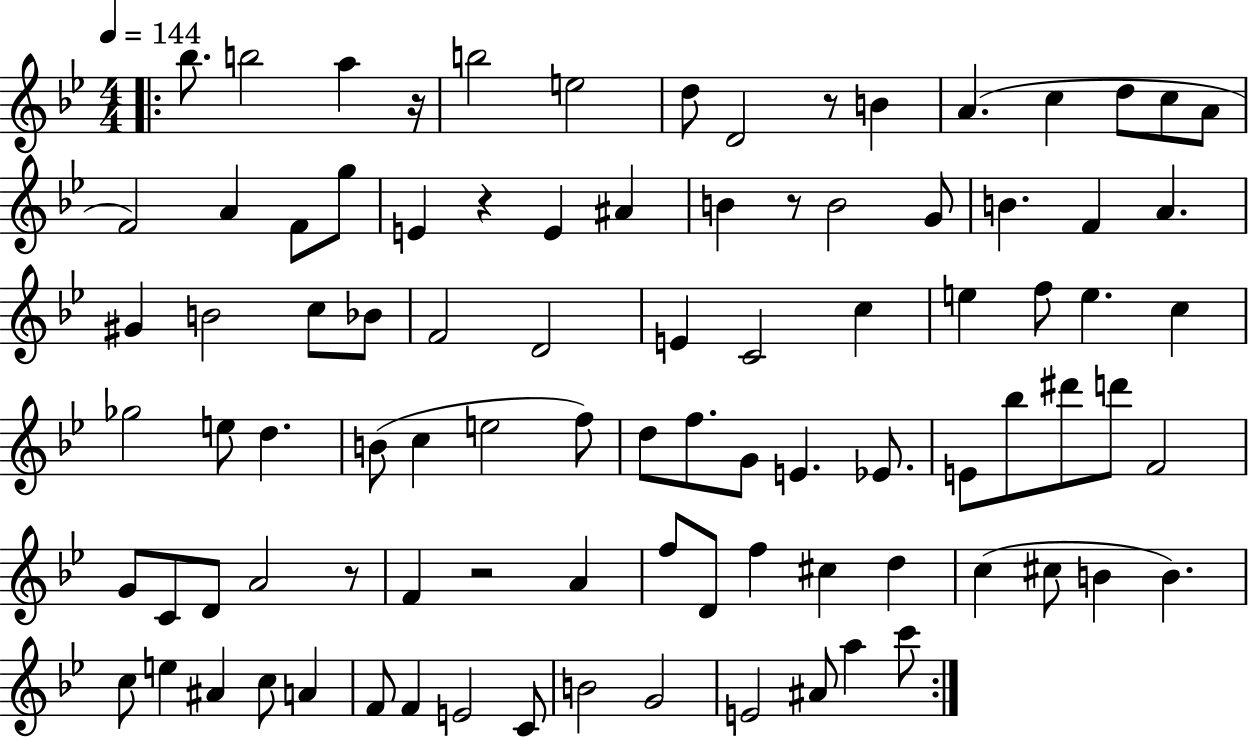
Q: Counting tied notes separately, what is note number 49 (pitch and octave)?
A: G4